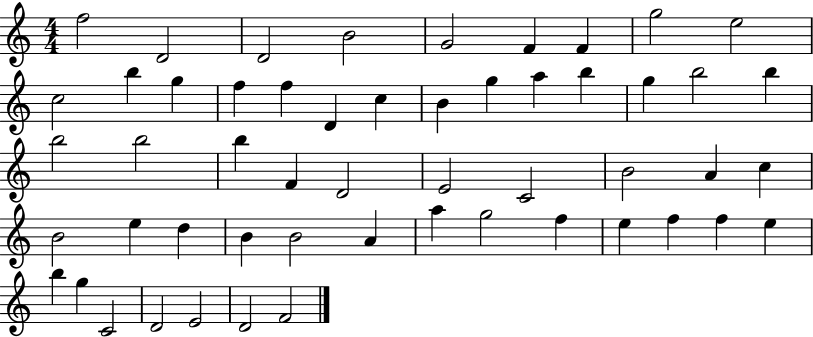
F5/h D4/h D4/h B4/h G4/h F4/q F4/q G5/h E5/h C5/h B5/q G5/q F5/q F5/q D4/q C5/q B4/q G5/q A5/q B5/q G5/q B5/h B5/q B5/h B5/h B5/q F4/q D4/h E4/h C4/h B4/h A4/q C5/q B4/h E5/q D5/q B4/q B4/h A4/q A5/q G5/h F5/q E5/q F5/q F5/q E5/q B5/q G5/q C4/h D4/h E4/h D4/h F4/h